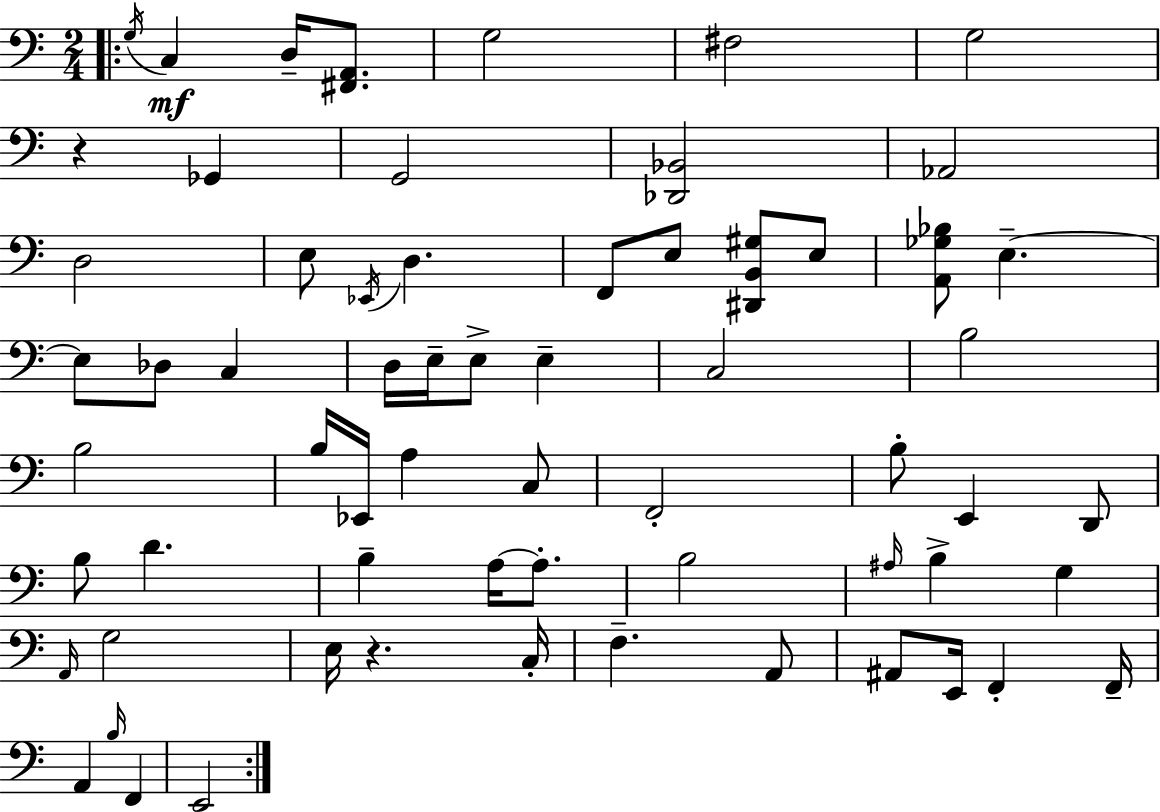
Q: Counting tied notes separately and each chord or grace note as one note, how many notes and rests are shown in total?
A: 64